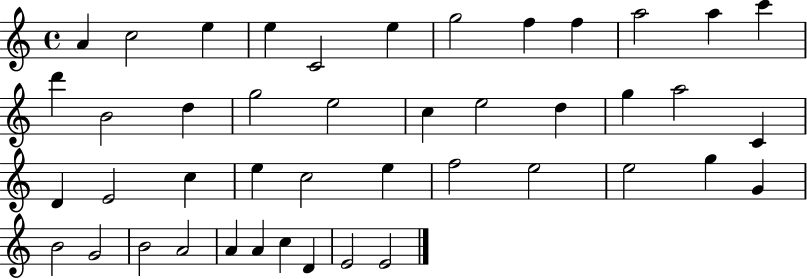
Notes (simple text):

A4/q C5/h E5/q E5/q C4/h E5/q G5/h F5/q F5/q A5/h A5/q C6/q D6/q B4/h D5/q G5/h E5/h C5/q E5/h D5/q G5/q A5/h C4/q D4/q E4/h C5/q E5/q C5/h E5/q F5/h E5/h E5/h G5/q G4/q B4/h G4/h B4/h A4/h A4/q A4/q C5/q D4/q E4/h E4/h